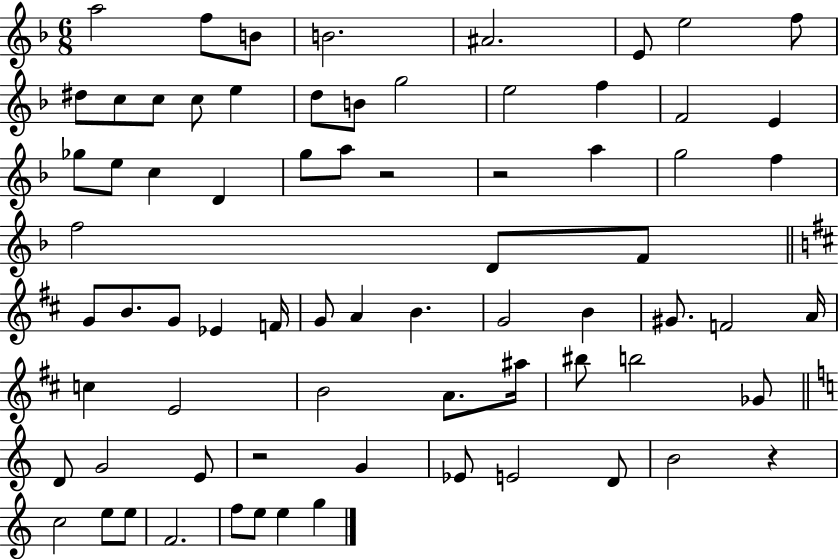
{
  \clef treble
  \numericTimeSignature
  \time 6/8
  \key f \major
  a''2 f''8 b'8 | b'2. | ais'2. | e'8 e''2 f''8 | \break dis''8 c''8 c''8 c''8 e''4 | d''8 b'8 g''2 | e''2 f''4 | f'2 e'4 | \break ges''8 e''8 c''4 d'4 | g''8 a''8 r2 | r2 a''4 | g''2 f''4 | \break f''2 d'8 f'8 | \bar "||" \break \key b \minor g'8 b'8. g'8 ees'4 f'16 | g'8 a'4 b'4. | g'2 b'4 | gis'8. f'2 a'16 | \break c''4 e'2 | b'2 a'8. ais''16 | bis''8 b''2 ges'8 | \bar "||" \break \key c \major d'8 g'2 e'8 | r2 g'4 | ees'8 e'2 d'8 | b'2 r4 | \break c''2 e''8 e''8 | f'2. | f''8 e''8 e''4 g''4 | \bar "|."
}